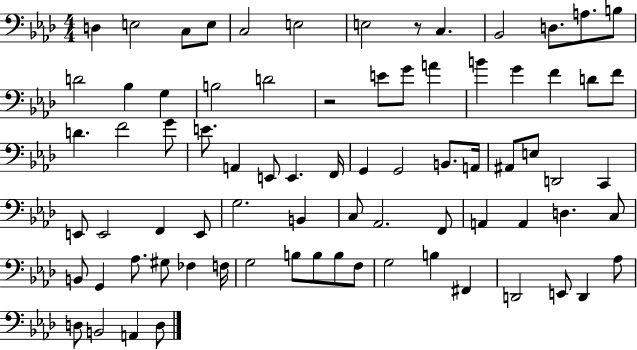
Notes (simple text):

D3/q E3/h C3/e E3/e C3/h E3/h E3/h R/e C3/q. Bb2/h D3/e. A3/e. B3/e D4/h Bb3/q G3/q B3/h D4/h R/h E4/e G4/e A4/q B4/q G4/q F4/q D4/e F4/e D4/q. F4/h G4/e E4/e. A2/q E2/e E2/q. F2/s G2/q G2/h B2/e. A2/s A#2/e E3/e D2/h C2/q E2/e E2/h F2/q E2/e G3/h. B2/q C3/e Ab2/h. F2/e A2/q A2/q D3/q. C3/e B2/e G2/q Ab3/e. G#3/e Fb3/q F3/s G3/h B3/e B3/e B3/e F3/e G3/h B3/q F#2/q D2/h E2/e D2/q Ab3/e D3/e B2/h A2/q D3/e